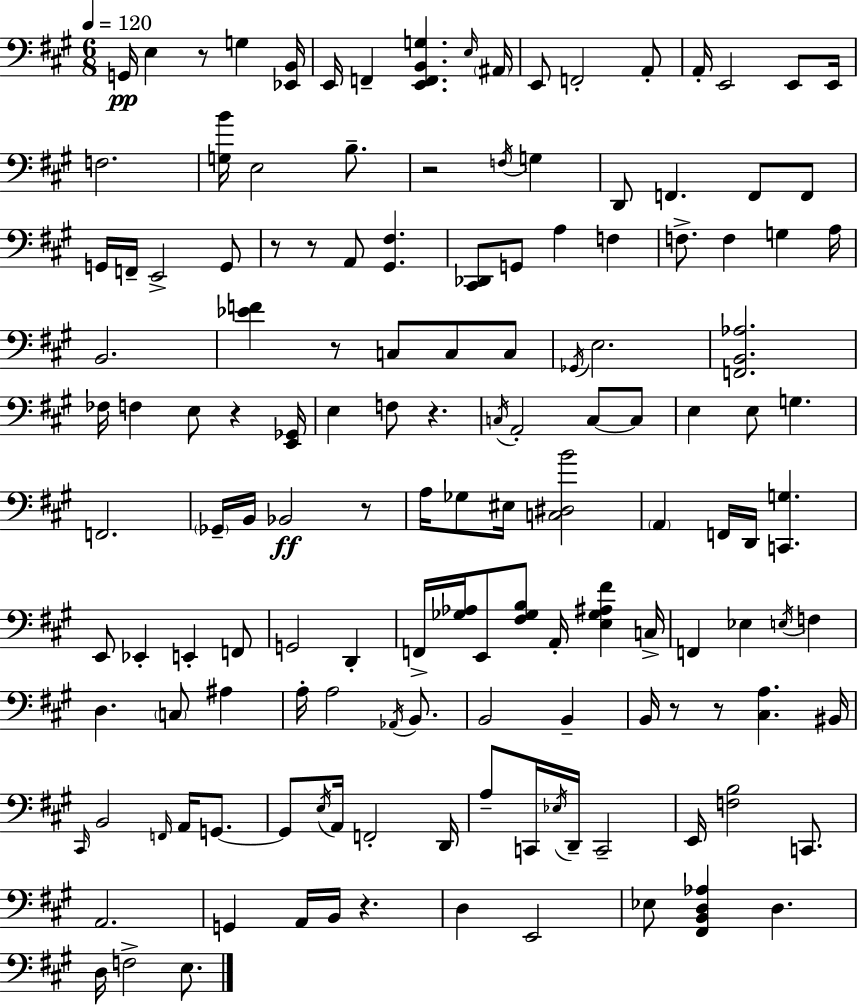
X:1
T:
M:6/8
L:1/8
Q:1/4=120
K:A clef=bass
!pp!=G,,/2 E,2 z =G,2 [_E,,B,,]/2 | E,,/2 !tenuto!=F,,2 [E,,=F,,B,,=G,]3 {E,/2} ^A,,/2 | E,, .=F,,4 .A,, | .A,,/2 E,,4 E,, E,,/2 |
=F,6 | [=G,B]/2 E,4 !tenuto!B,3/2 | z4 {/=F,/2} =G,2 | D,, =F,,3 =F,, =F,, |
=G,,/2 !tenuto!=F,,/2 !accent!E,,4 =G,, | z z A,, [G,,F,]3 | [C,,_D,,] =G,, A,2 =F,2 | !accent!=F,3/2 =F,2 =G,2 A,/2 |
B,,6 | [_E=F]2 z =C, =C, =C, | {/_G,,/2} E,6 | [=F,,B,,_A,]6 |
_F,/2 =F,2 E, z2 [E,,_G,,]/2 | E,2 =F, z3 | {/=C,/2} .A,,4 =C,- =C, | E,2 E, =G,3 |
=F,,6 | !tenuto!_G,,/2 B,,/2 !ff!_B,,4 z | A,/2 _G, ^E,/2 [=C,^D,B]4 | A,,2 =F,,/2 D,,/2 [=C,,=G,]3 |
E,, ._E,,2 .=E,,2 =F,, | =G,,4 .D,,2 | !accent!=F,,/2 [_G,_A,]/2 E,, [^F,_G,B,] .=A,,/2 [E,_G,^A,^F]2 !accent!=C,/2 | =F,,2 _E,2 {/=E,/2} =F,2 |
D,3 =C, ^A,2 | .A,/2 A,4 {/_A,,/2} B,,3/2 | B,,4 !tenuto!B,,2 | B,,/2 z z [C,A,]3 ^B,,/2 |
{C,,/2} B,,4 {=F,,/2} A,,/2 =G,,3/2- | =G,, {/E,/2} A,,/2 .=F,,4 D,,/2 | !tenuto!A, =C,,/2 {/_E,/2} !tenuto!D,,/2 !tenuto!=C,,4 | E,,/2 [=F,B,]4 =C,,3/2 |
A,,6 | =G,,2 A,,/2 B,,/2 z3 | D,2 E,,4 | _E, [F,,B,,D,_A,]2 D,3 |
D,/2 !accent!=F,4 E,3/2 |]